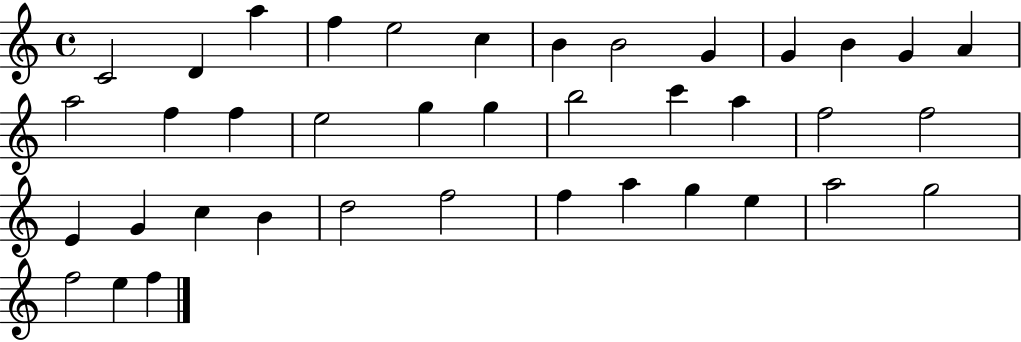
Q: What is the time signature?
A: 4/4